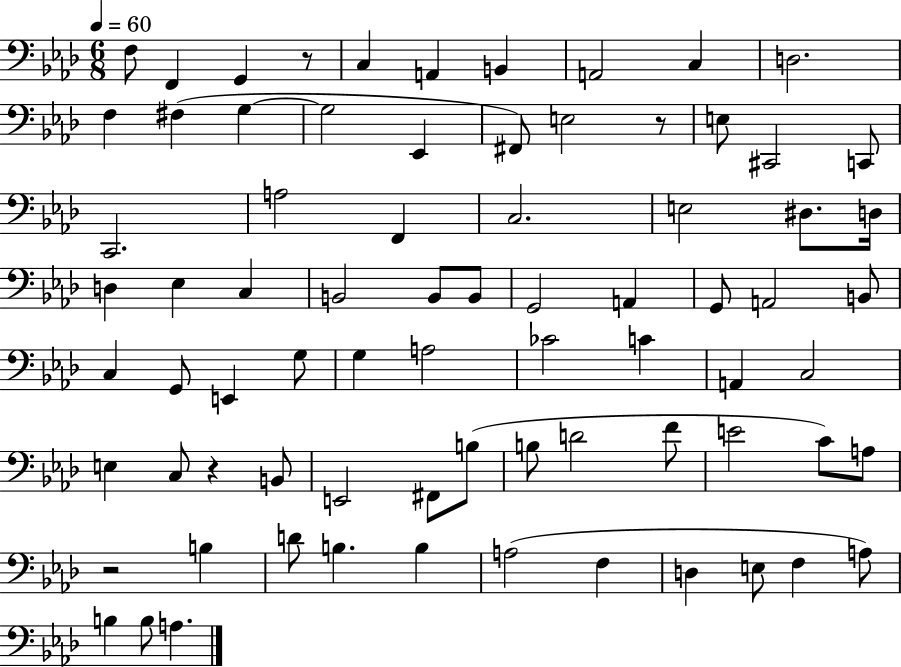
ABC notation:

X:1
T:
M:6/8
L:1/8
Q:1/4=60
K:Ab clef=bass
F, F,,2 G,,2 z | C,2 =A,,2 =B,,2 | =A,,4 C,2 | =D,6 |
F,2 (^F,2 G,2- | G,4 E,,2 | ^F,,) =E,4 z | =E, ^C,,4 =C,, |
C,,6 | =A,4 F,,2 | C,6 | =E,4 ^D,3/2 =D,/2 |
=D,2 E,2 C,2 | =B,,4 =B,, =B,, | G,,4 =A,,2 | G,, =A,,4 =B,, |
C,2 G,, =E,,2 G, | G,2 =A,4 | _C4 =C2 | =A,,2 C,4 |
=E,2 C, z2 =B,, | =E,,4 ^F,, (=B, | =B, =D4 F | =E4 C) =A, |
z4 =B,2 | =D =B,3 =B,2 | (=A,4 F,2 | =D,2 =E, F,2 =A,) |
=B,2 =B, =A,3 |]